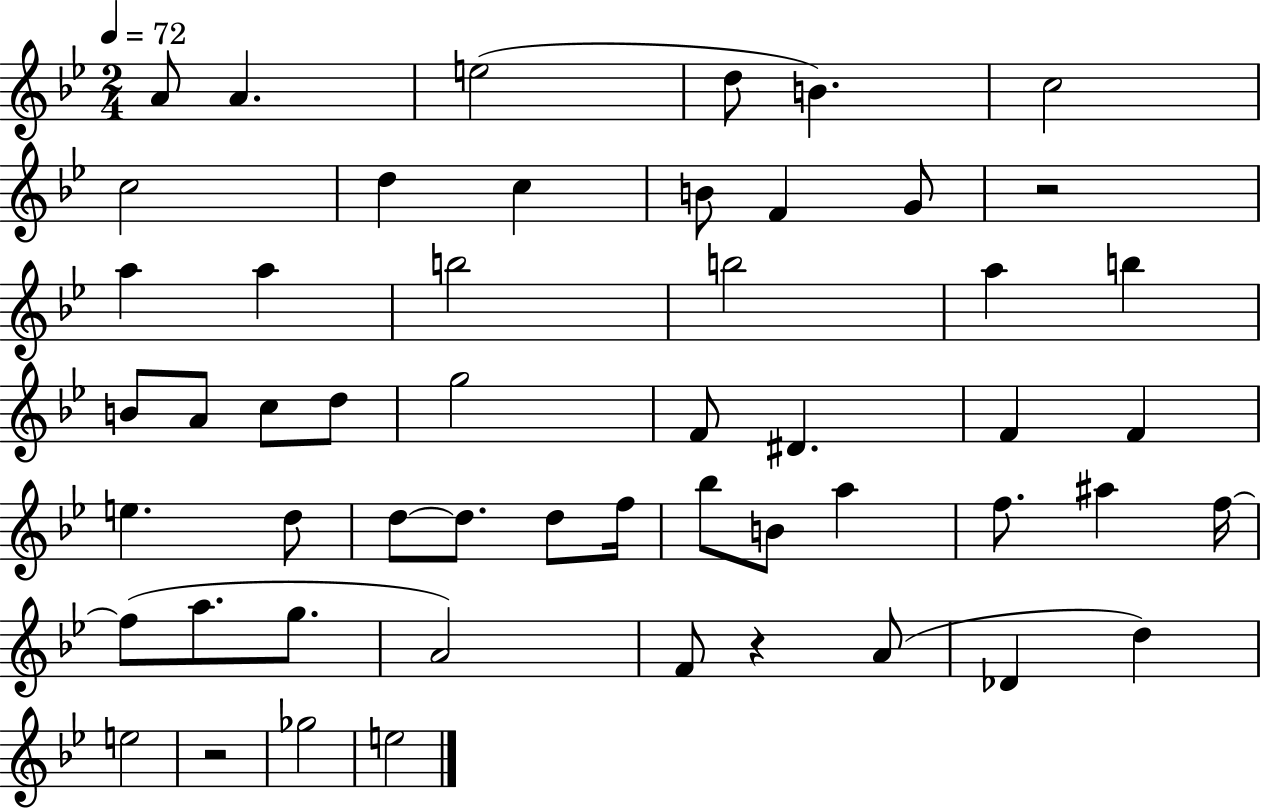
X:1
T:
M:2/4
L:1/8
Q:1/4=72
K:Bb
A A3 | (=e4 | d =B3) | c4 |
c4 | d2 c2 | =B F2 G | z4 |
a2 a2 | =b4 | =b4 | a2 =b2 |
=B A c d | g4 | F ^D3 | F2 F2 |
=e3 d | d- d3/2 d f/2 | b =B a2 | f3/2 ^a2 f/2- |
(f a3/2 g3/2 | A4) | F z2 (A | _D2 =d2) |
=e4 | z4 | _g4 | =e4 |]